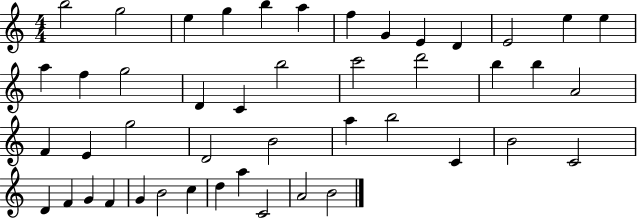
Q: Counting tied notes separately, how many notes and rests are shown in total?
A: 46